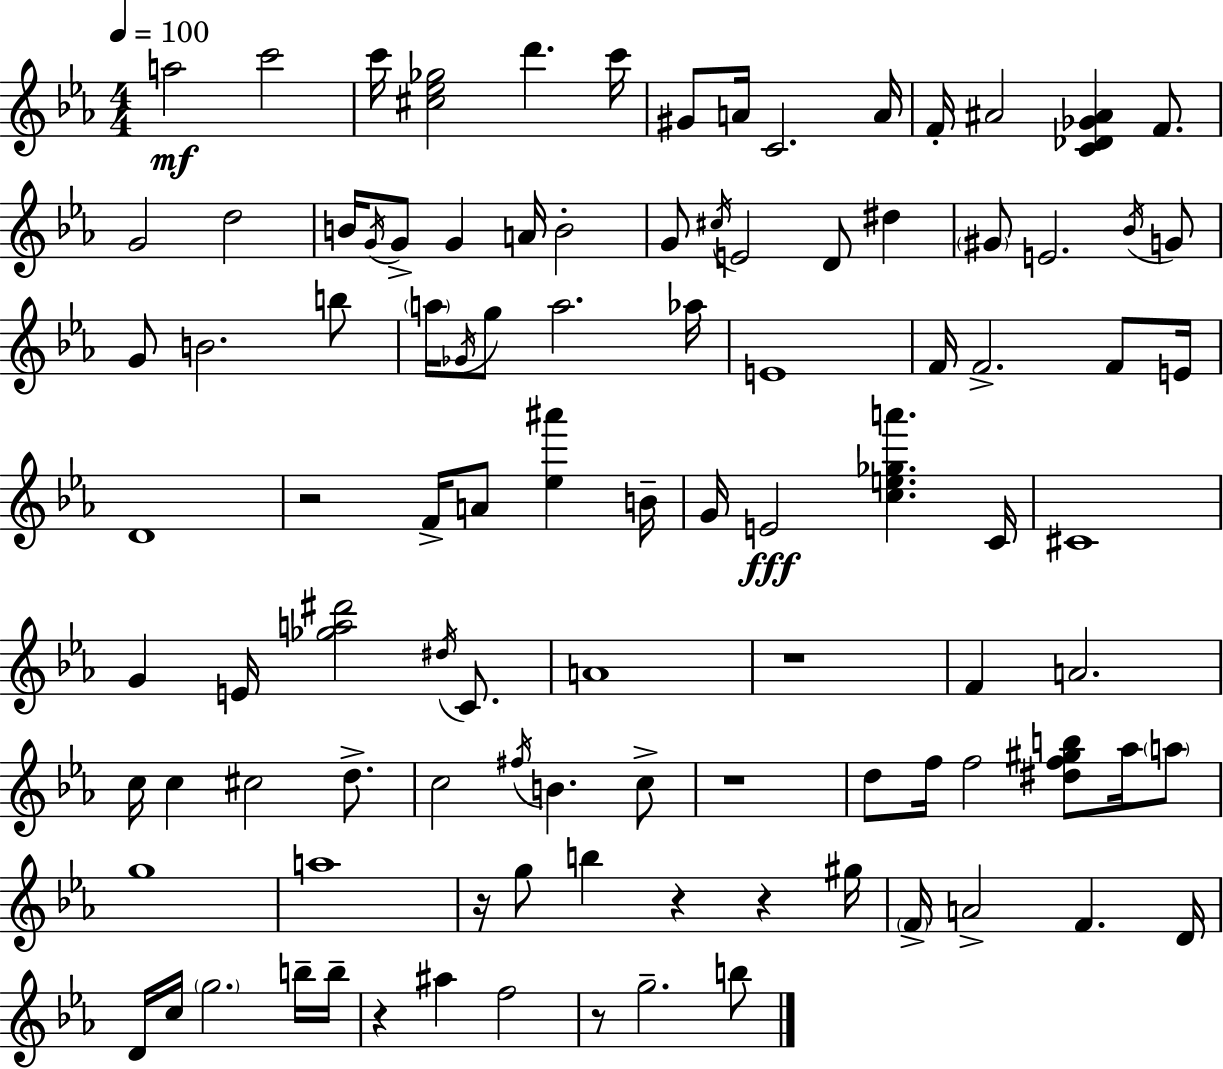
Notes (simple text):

A5/h C6/h C6/s [C#5,Eb5,Gb5]/h D6/q. C6/s G#4/e A4/s C4/h. A4/s F4/s A#4/h [C4,Db4,Gb4,A#4]/q F4/e. G4/h D5/h B4/s {G4/s} G4/e G4/q A4/s B4/h G4/e {C#5/s} E4/h D4/e D#5/q G#4/e E4/h. {Bb4/s} G4/e G4/e B4/h. B5/e A5/s {Gb4/s} G5/e A5/h. Ab5/s E4/w F4/s F4/h. F4/e E4/s D4/w R/h F4/s A4/e [Eb5,A#6]/q B4/s G4/s E4/h [C5,E5,Gb5,A6]/q. C4/s C#4/w G4/q E4/s [Gb5,A5,D#6]/h {D#5/s} C4/e. A4/w R/w F4/q A4/h. C5/s C5/q C#5/h D5/e. C5/h {F#5/s} B4/q. C5/e R/w D5/e F5/s F5/h [D#5,F5,G#5,B5]/e Ab5/s A5/e G5/w A5/w R/s G5/e B5/q R/q R/q G#5/s F4/s A4/h F4/q. D4/s D4/s C5/s G5/h. B5/s B5/s R/q A#5/q F5/h R/e G5/h. B5/e